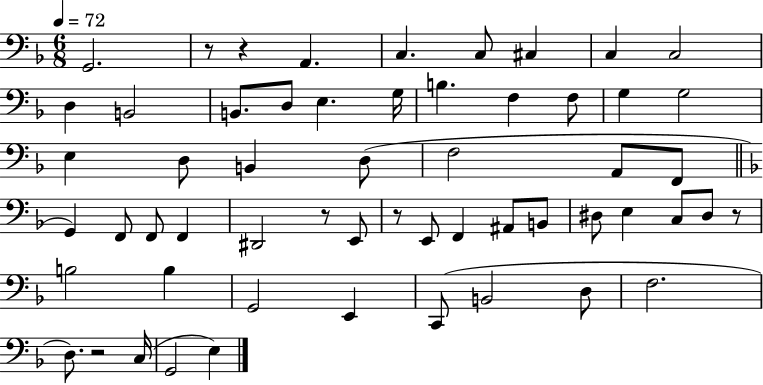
{
  \clef bass
  \numericTimeSignature
  \time 6/8
  \key f \major
  \tempo 4 = 72
  g,2. | r8 r4 a,4. | c4. c8 cis4 | c4 c2 | \break d4 b,2 | b,8. d8 e4. g16 | b4. f4 f8 | g4 g2 | \break e4 d8 b,4 d8( | f2 a,8 f,8 | \bar "||" \break \key f \major g,4) f,8 f,8 f,4 | dis,2 r8 e,8 | r8 e,8 f,4 ais,8 b,8 | dis8 e4 c8 dis8 r8 | \break b2 b4 | g,2 e,4 | c,8( b,2 d8 | f2. | \break d8.) r2 c16( | g,2 e4) | \bar "|."
}